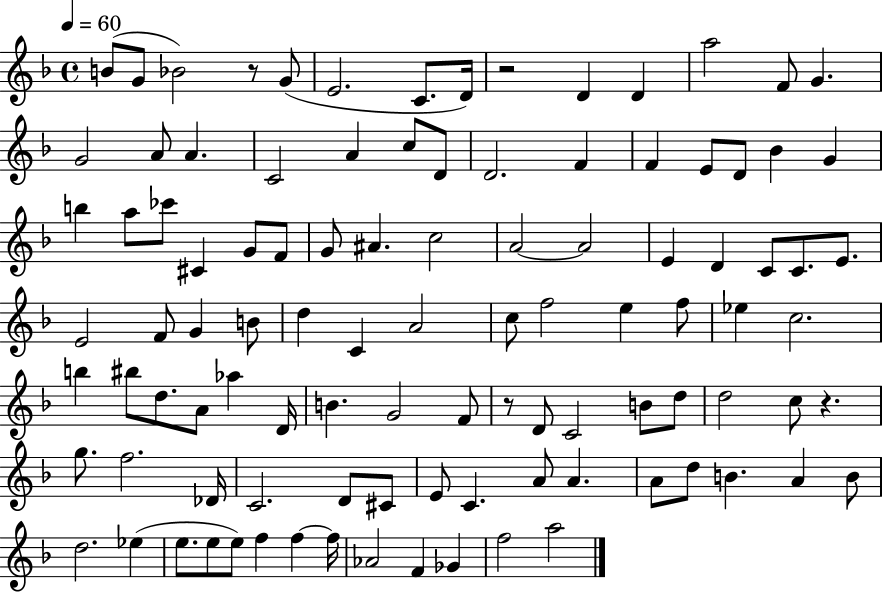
B4/e G4/e Bb4/h R/e G4/e E4/h. C4/e. D4/s R/h D4/q D4/q A5/h F4/e G4/q. G4/h A4/e A4/q. C4/h A4/q C5/e D4/e D4/h. F4/q F4/q E4/e D4/e Bb4/q G4/q B5/q A5/e Cb6/e C#4/q G4/e F4/e G4/e A#4/q. C5/h A4/h A4/h E4/q D4/q C4/e C4/e. E4/e. E4/h F4/e G4/q B4/e D5/q C4/q A4/h C5/e F5/h E5/q F5/e Eb5/q C5/h. B5/q B#5/e D5/e. A4/e Ab5/q D4/s B4/q. G4/h F4/e R/e D4/e C4/h B4/e D5/e D5/h C5/e R/q. G5/e. F5/h. Db4/s C4/h. D4/e C#4/e E4/e C4/q. A4/e A4/q. A4/e D5/e B4/q. A4/q B4/e D5/h. Eb5/q E5/e. E5/e E5/e F5/q F5/q F5/s Ab4/h F4/q Gb4/q F5/h A5/h